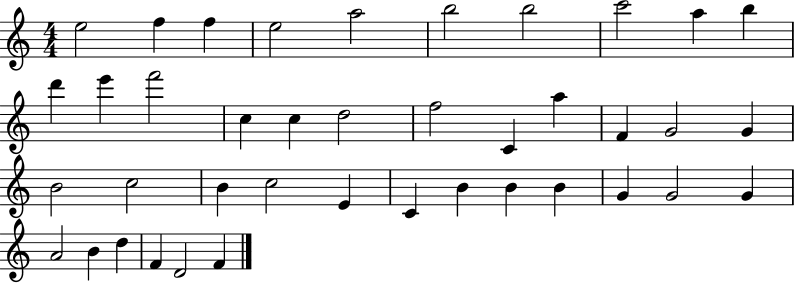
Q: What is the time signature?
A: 4/4